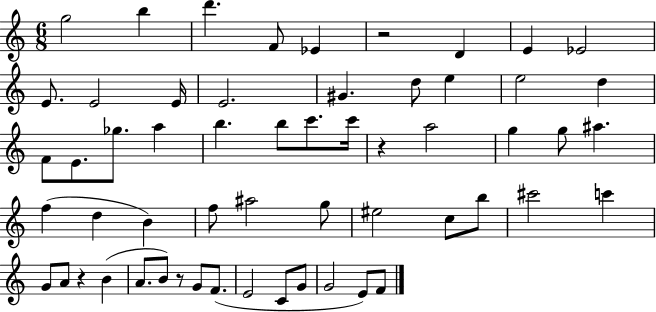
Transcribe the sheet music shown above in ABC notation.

X:1
T:
M:6/8
L:1/8
K:C
g4 b2 | d'3 F _E2 | z4 D2 | E2 _E4 |
E3/2 E4 E/2 | E6 | ^G3 d e2 | e4 d2 |
F E3/2 _g3/2 a2 | b3 b c'3/2 c'/2 | z2 a4 | g2 g ^a3 |
(f2 d2 B2) | f ^a4 g | ^e4 c b | ^c'4 =c'2 |
G A z2 (B2 | A3/2 B) z G (F3/2 | E4 C G | G4 E) F |]